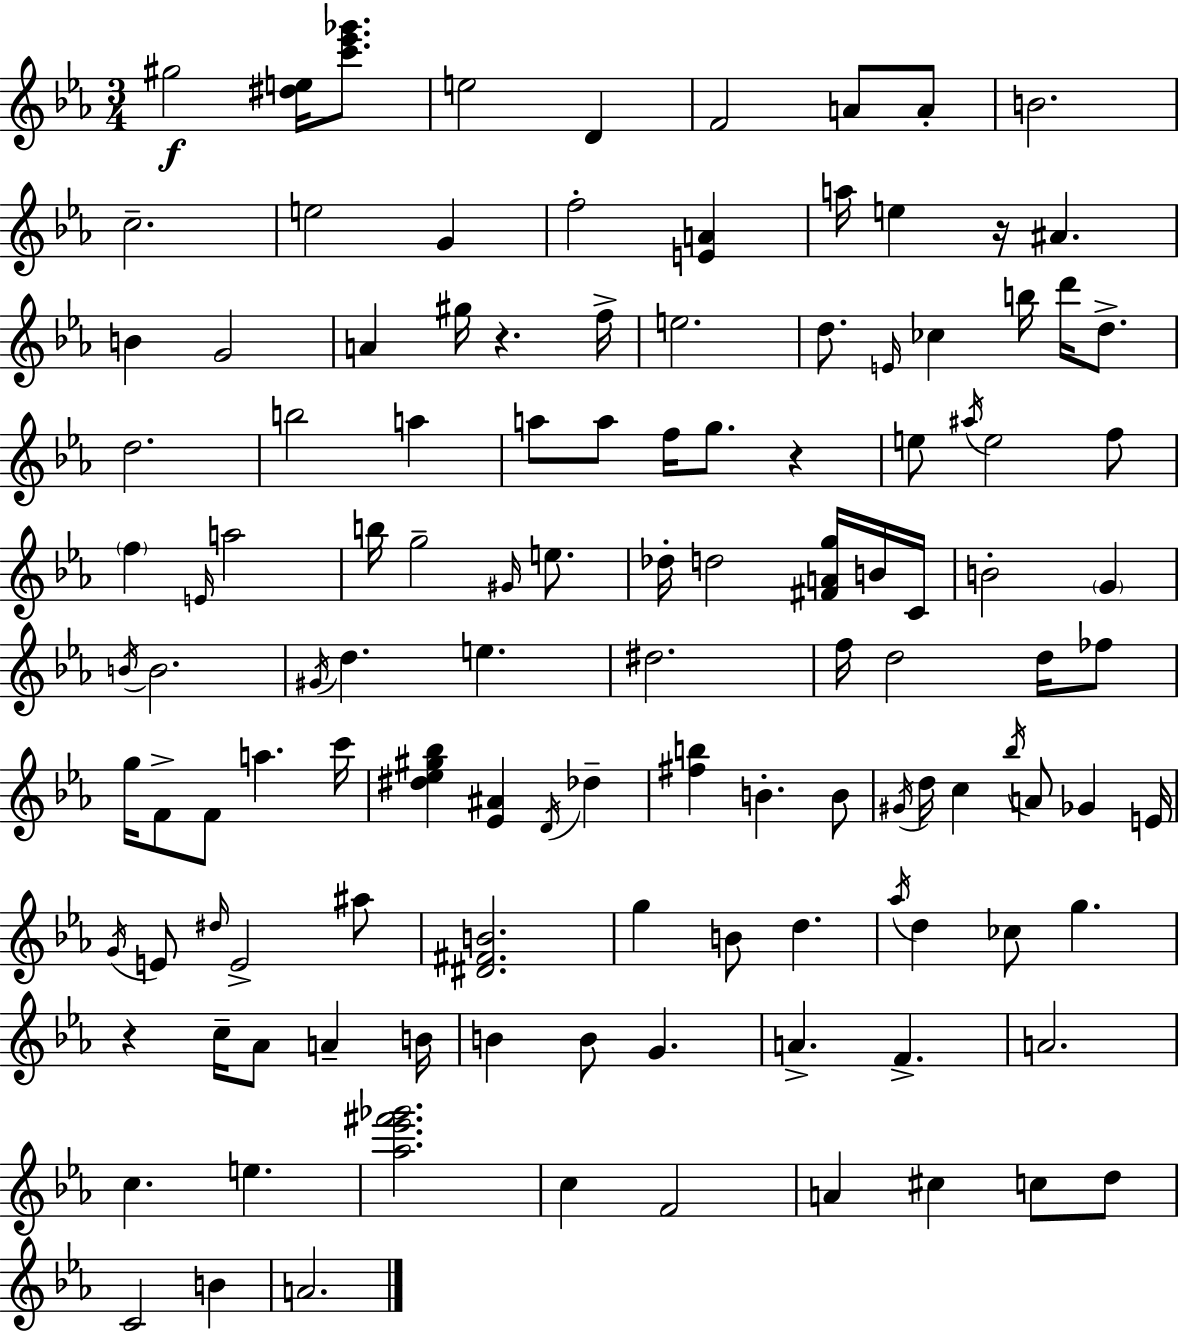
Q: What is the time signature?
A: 3/4